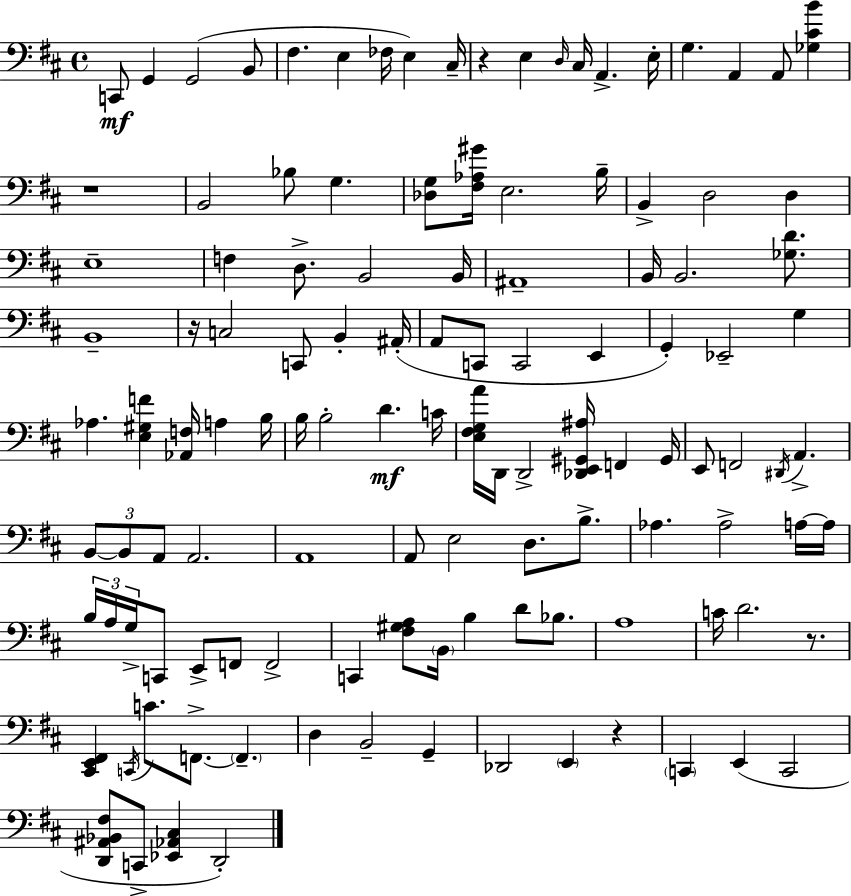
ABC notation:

X:1
T:
M:C
L:1/8
K:D clef=bass
!mf!=C,, G,,2 (G,,4 B,, | F,3 E,2 _F,/2 E,2) !tenuto!C,/2 | z2 E,2 {D,/2} C,/2 !accent!A,,3 .E,/2 | G,3 A,,2 A,, [_G,CB]2 |
z8 | B,,4 _B, G,3 | [_D,G,] [F,_A,^G]/2 E,6 !tenuto!B,/2 | !accent!B,,2 D,4 D,2 |
!tenuto!E,8 | =F,2 !accent!D,3/2 B,,4 B,,/2 | !tenuto!^A,,8 | B,,/2 B,,6 [_G,D]3/2 |
!tenuto!B,,8 | z/2 =C,4 =C,, .B,,2 (.^A,,/2 | A,, =C,, =C,,4 E,,2 | .G,,2) !tenuto!_E,,4 G,2 |
_A,3 [E,^G,=F]2 [_A,,=F,]/2 =A,2 B,/2 | B,/2 .B,4 !mf!D3 =C/2 | [E,F,G,A]/2 D,,/2 !accent!D,,4 [_D,,E,,^G,,^A,]/2 =F,,2 ^G,,/2 | E,, =F,,4 {/^D,,/2} !accent!A,,3 |
(3B,,- B,, A,, A,,6 | A,,8 | A,, E,4 D,3/2 !accent!B,3/2 | _A,3 !accent!_A,4 =A,/2- =A,/2 |
(3B,/2 A,/2 !accent!G,/2 =C,, !accent!E,, =F,, !accent!=F,,4 | =C,,2 [F,^G,A,] B,,/2 B,2 D _B,3/2 | A,8 | =C/2 D6 z3/2 |
[C,,E,,F,,]2 {/=C,,/2} =C3/2 !accent!=F,,3/2- !tenuto!=F,,3 | D,2 !tenuto!B,,4 !tenuto!G,,2 | _D,,4 E,,2 z2 | =C,,2 (E,,2 =C,,4 |
[D,,^A,,_B,,F,] !accent!=C,, [_E,,_A,,^C,]2 .D,,4) |]